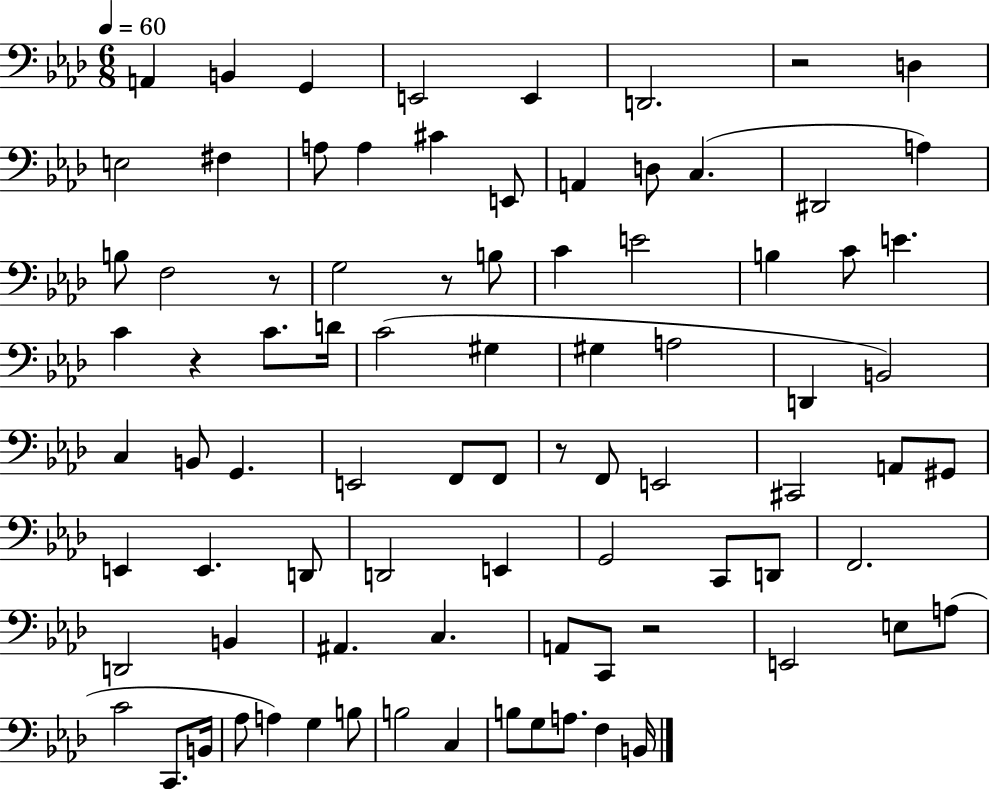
A2/q B2/q G2/q E2/h E2/q D2/h. R/h D3/q E3/h F#3/q A3/e A3/q C#4/q E2/e A2/q D3/e C3/q. D#2/h A3/q B3/e F3/h R/e G3/h R/e B3/e C4/q E4/h B3/q C4/e E4/q. C4/q R/q C4/e. D4/s C4/h G#3/q G#3/q A3/h D2/q B2/h C3/q B2/e G2/q. E2/h F2/e F2/e R/e F2/e E2/h C#2/h A2/e G#2/e E2/q E2/q. D2/e D2/h E2/q G2/h C2/e D2/e F2/h. D2/h B2/q A#2/q. C3/q. A2/e C2/e R/h E2/h E3/e A3/e C4/h C2/e. B2/s Ab3/e A3/q G3/q B3/e B3/h C3/q B3/e G3/e A3/e. F3/q B2/s